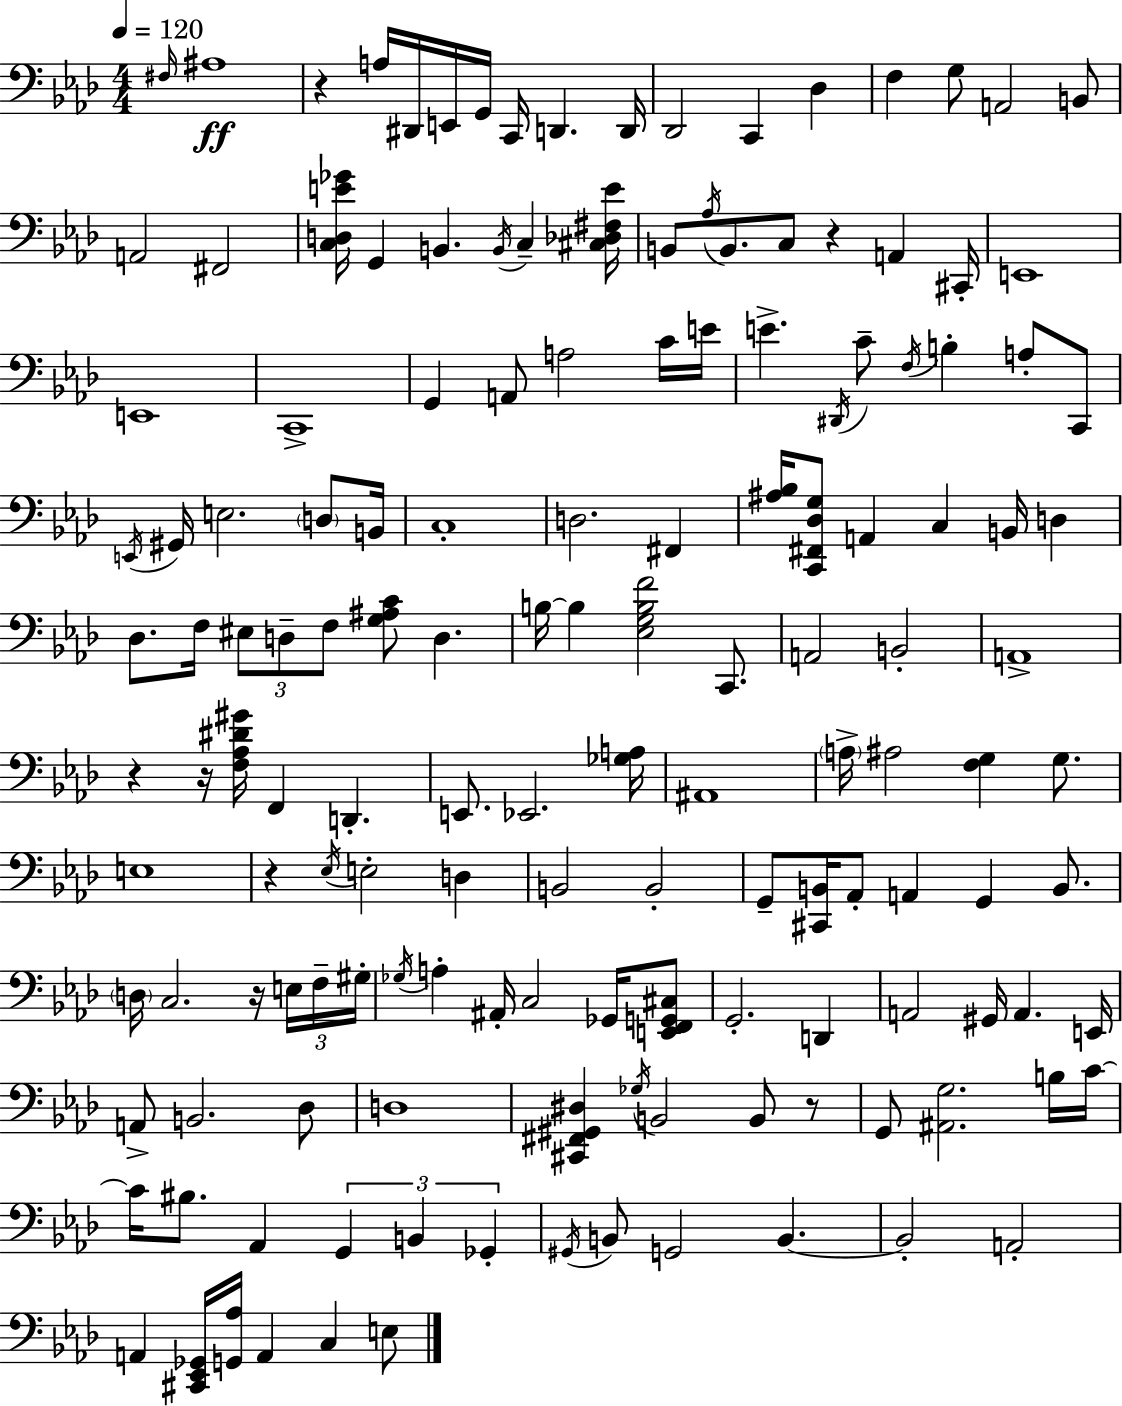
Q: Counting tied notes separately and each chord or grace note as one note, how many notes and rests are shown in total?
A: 150